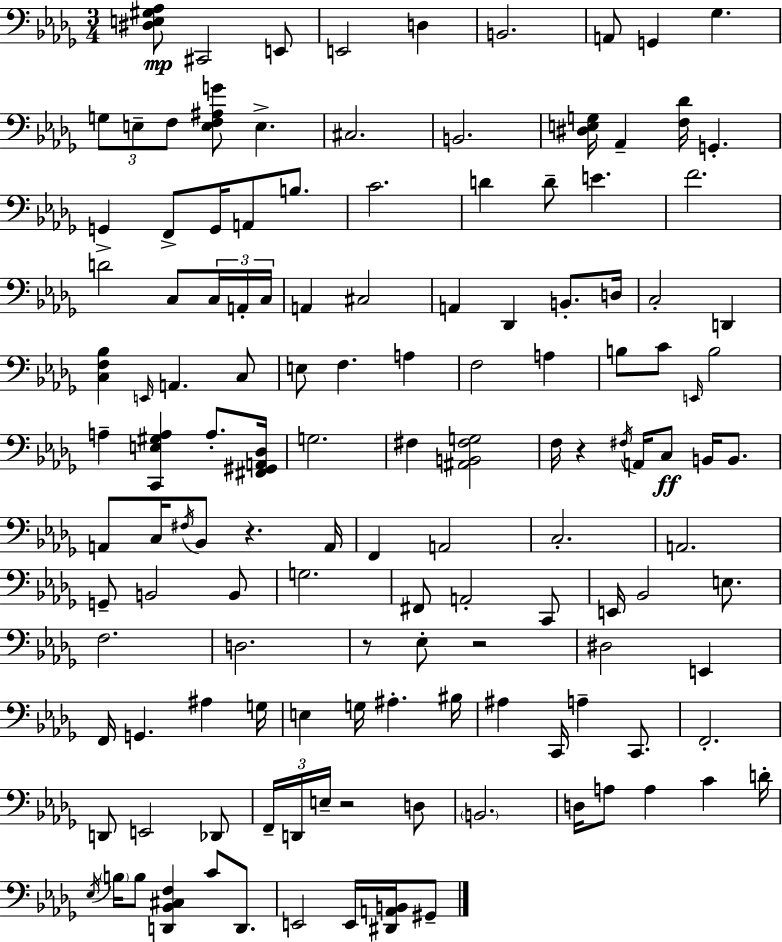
[D#3,E3,G#3,Ab3]/e C#2/h E2/e E2/h D3/q B2/h. A2/e G2/q Gb3/q. 3(G3/e E3/e F3/e) [E3,F3,A#3,G4]/e E3/q. C#3/h. B2/h. [D#3,E3,G3]/s Ab2/q [F3,Db4]/s G2/q. G2/q F2/e G2/s A2/e B3/e. C4/h. D4/q D4/e E4/q. F4/h. D4/h C3/e 3(C3/s A2/s C3/s) A2/q C#3/h A2/q Db2/q B2/e. D3/s C3/h D2/q [C3,F3,Bb3]/q {E2/s} A2/q. C3/e E3/e F3/q. A3/q F3/h A3/q B3/e C4/e {E2/s} B3/h A3/q [C2,E3,G#3,A3]/q A3/e. [F#2,G#2,A2,Db3]/s G3/h. F#3/q [A#2,B2,F#3,G3]/h F3/s R/q {F#3/s} A2/s C3/e B2/s B2/e. A2/e C3/s {F#3/s} Bb2/e R/q. A2/s F2/q A2/h C3/h. A2/h. G2/e B2/h B2/e G3/h. F#2/e A2/h C2/e E2/s Bb2/h E3/e. F3/h. D3/h. R/e Eb3/e R/h D#3/h E2/q F2/s G2/q. A#3/q G3/s E3/q G3/s A#3/q. B#3/s A#3/q C2/s A3/q C2/e. F2/h. D2/e E2/h Db2/e 3(F2/s D2/s E3/s) R/h D3/e B2/h. D3/s A3/e A3/q C4/q D4/s {Eb3/s} B3/s B3/e [D2,Bb2,C#3,F3]/q C4/e D2/e. E2/h E2/s [D#2,A2,B2]/s G#2/e